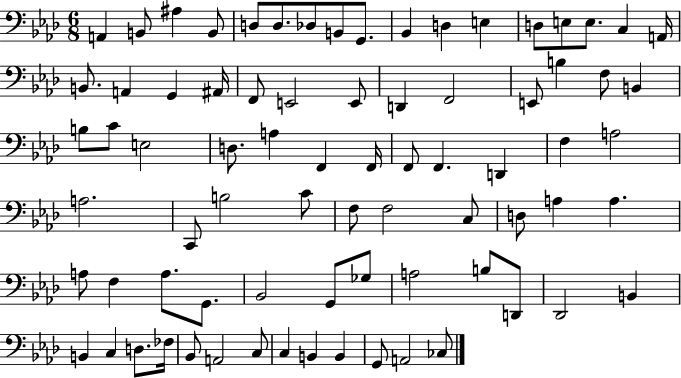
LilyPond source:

{
  \clef bass
  \numericTimeSignature
  \time 6/8
  \key aes \major
  a,4 b,8 ais4 b,8 | d8 d8. des8 b,8 g,8. | bes,4 d4 e4 | d8 e8 e8. c4 a,16 | \break b,8. a,4 g,4 ais,16 | f,8 e,2 e,8 | d,4 f,2 | e,8 b4 f8 b,4 | \break b8 c'8 e2 | d8. a4 f,4 f,16 | f,8 f,4. d,4 | f4 a2 | \break a2. | c,8 b2 c'8 | f8 f2 c8 | d8 a4 a4. | \break a8 f4 a8. g,8. | bes,2 g,8 ges8 | a2 b8 d,8 | des,2 b,4 | \break b,4 c4 d8. fes16 | bes,8 a,2 c8 | c4 b,4 b,4 | g,8 a,2 ces8 | \break \bar "|."
}